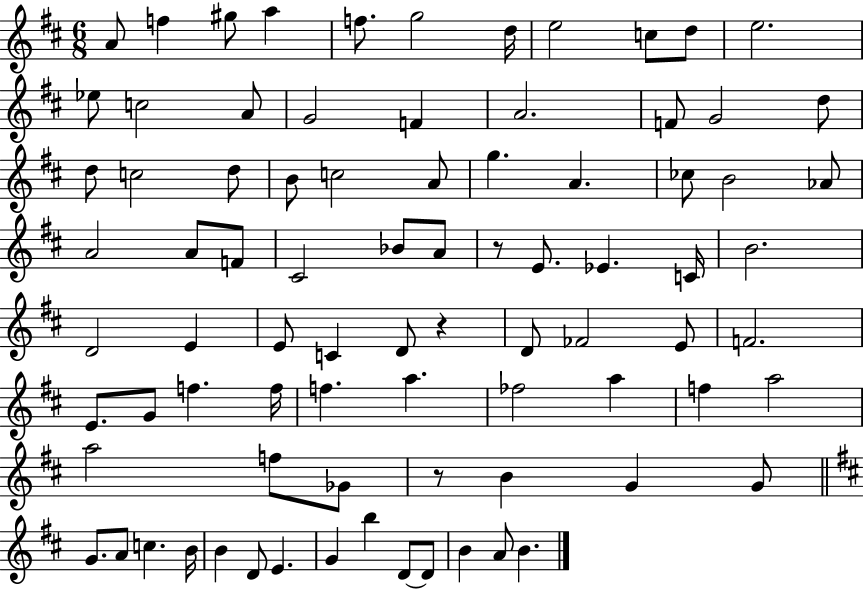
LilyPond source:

{
  \clef treble
  \numericTimeSignature
  \time 6/8
  \key d \major
  a'8 f''4 gis''8 a''4 | f''8. g''2 d''16 | e''2 c''8 d''8 | e''2. | \break ees''8 c''2 a'8 | g'2 f'4 | a'2. | f'8 g'2 d''8 | \break d''8 c''2 d''8 | b'8 c''2 a'8 | g''4. a'4. | ces''8 b'2 aes'8 | \break a'2 a'8 f'8 | cis'2 bes'8 a'8 | r8 e'8. ees'4. c'16 | b'2. | \break d'2 e'4 | e'8 c'4 d'8 r4 | d'8 fes'2 e'8 | f'2. | \break e'8. g'8 f''4. f''16 | f''4. a''4. | fes''2 a''4 | f''4 a''2 | \break a''2 f''8 ges'8 | r8 b'4 g'4 g'8 | \bar "||" \break \key d \major g'8. a'8 c''4. b'16 | b'4 d'8 e'4. | g'4 b''4 d'8~ d'8 | b'4 a'8 b'4. | \break \bar "|."
}